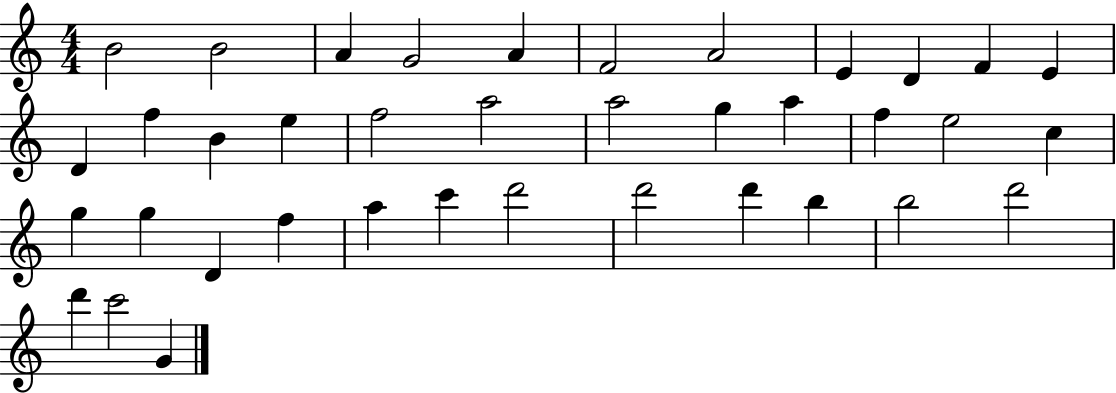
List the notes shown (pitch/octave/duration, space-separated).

B4/h B4/h A4/q G4/h A4/q F4/h A4/h E4/q D4/q F4/q E4/q D4/q F5/q B4/q E5/q F5/h A5/h A5/h G5/q A5/q F5/q E5/h C5/q G5/q G5/q D4/q F5/q A5/q C6/q D6/h D6/h D6/q B5/q B5/h D6/h D6/q C6/h G4/q